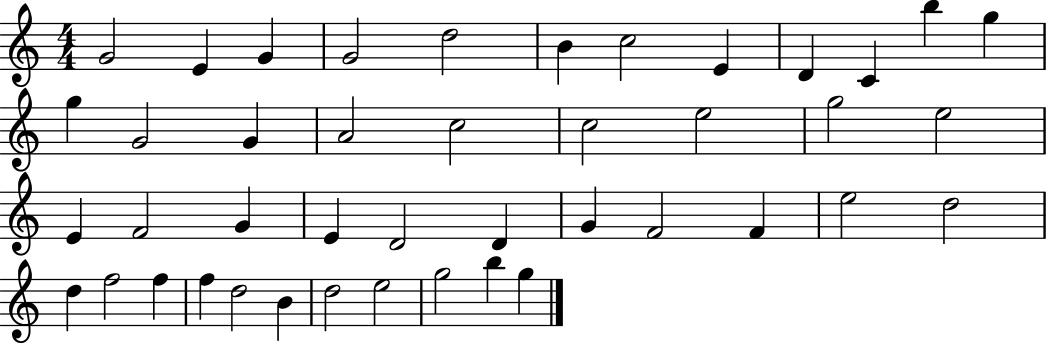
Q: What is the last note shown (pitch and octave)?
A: G5